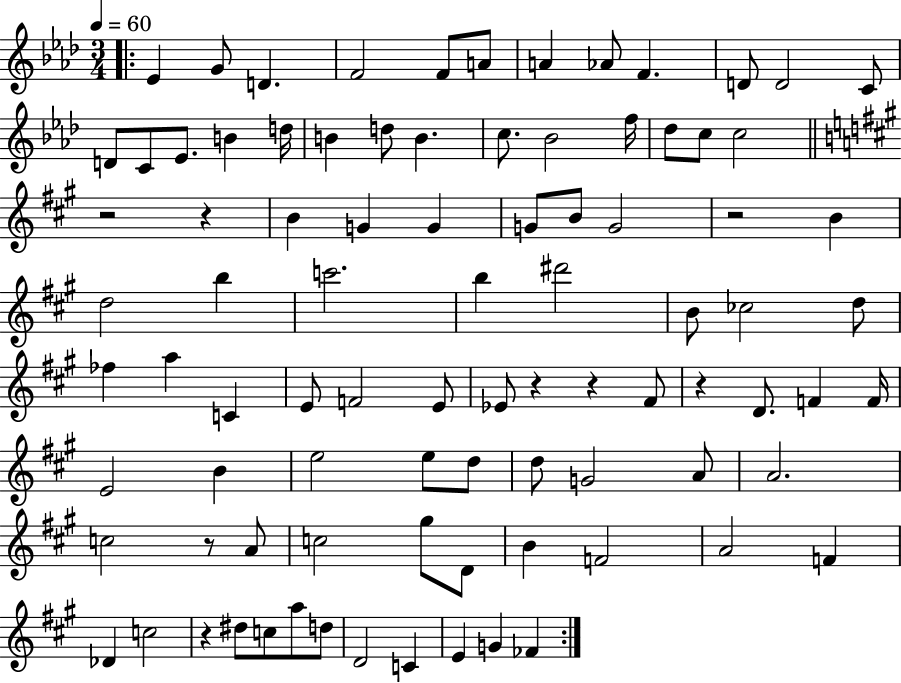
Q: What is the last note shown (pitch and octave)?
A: Fb4